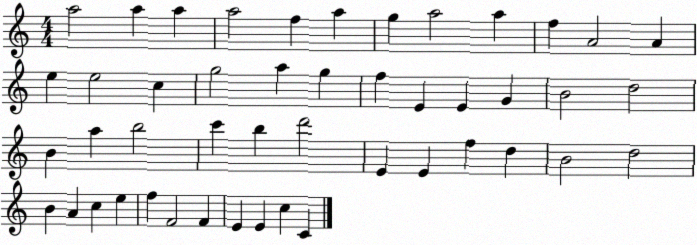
X:1
T:
M:4/4
L:1/8
K:C
a4 a2 a2 | a4 f2 a2 | g2 a4 a2 | f2 A4 A2 |
e2 e4 c2 | g4 a2 g2 | f2 E2 E2 G2 | B4 d4 |
B2 a2 b4 | c'2 b2 d'4 | E2 E2 f2 d2 | B4 d4 |
B2 A2 c2 e2 | f2 F4 F2 | E2 E2 c2 C2 |]